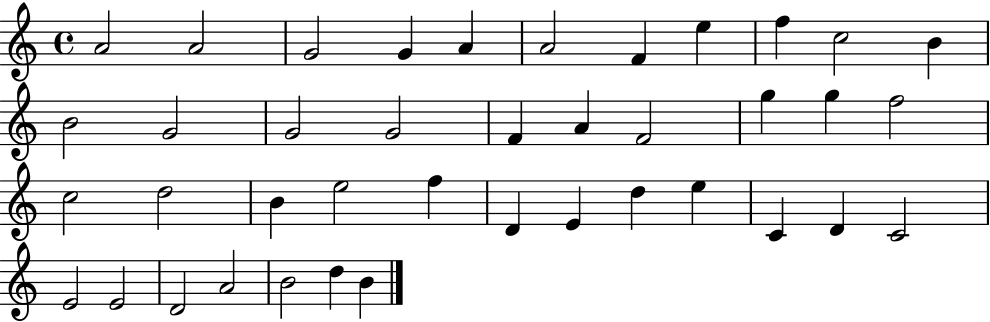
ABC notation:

X:1
T:
M:C
L:1/8
K:C
A4 A4 | G4 G2 A2 | A4 F2 e2 | f2 c4 B2 |
B4 G4 | G4 G4 | F2 A2 F4 | g2 g2 f4 |
c4 d4 | B2 e4 f2 | D2 E2 d2 e2 | C2 D2 C4 |
E4 E4 | D4 A4 | B4 d2 B2 |]